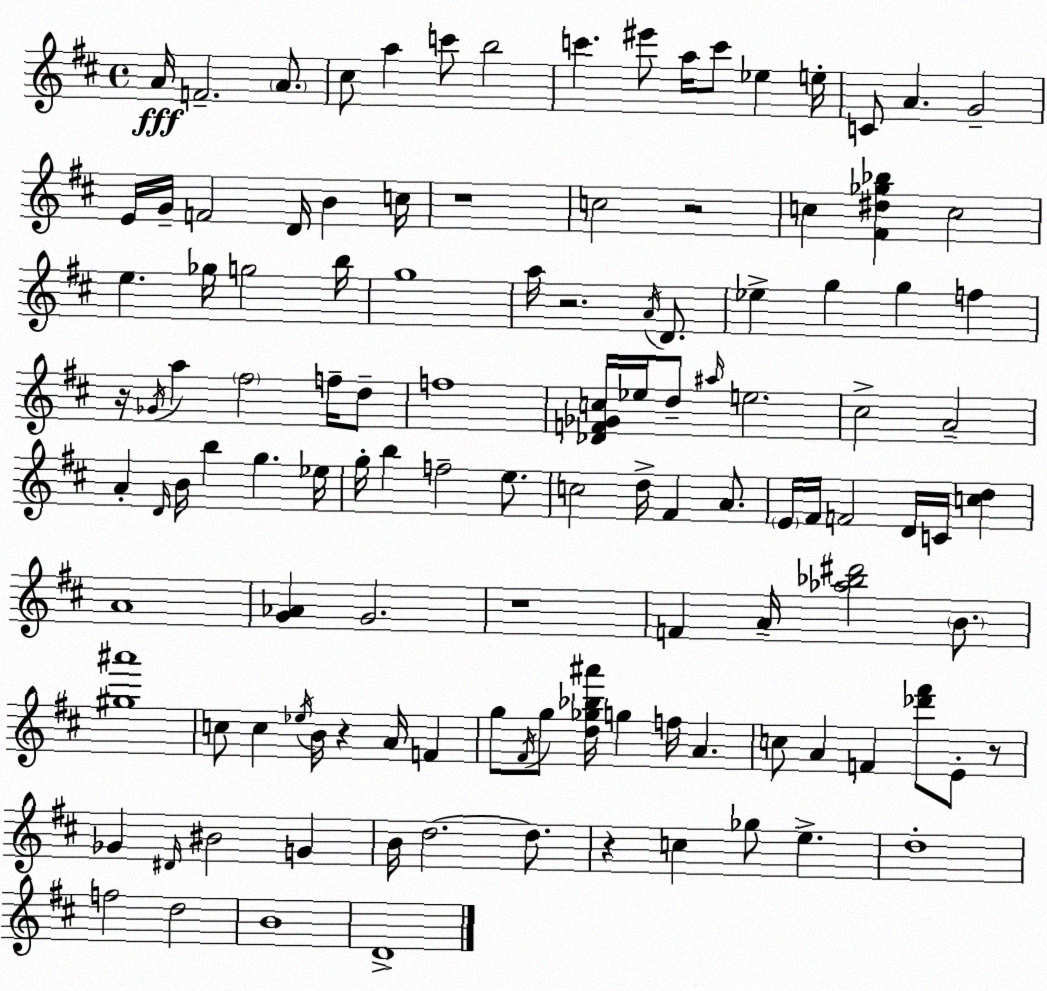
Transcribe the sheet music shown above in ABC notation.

X:1
T:
M:C
L:1/8
K:D
!fff!A/2 !tenuto!=F6 A3/2 | c a2 =c' b4 | =c'3 ^e' a/2 =c' _e2 .=e/2 | =C A3 !tenuto!G4 |
E/2 !tenuto!G/2 =F4 D/2 B2 =c/2 | z8 | =c4 z4 | =c2 [F^d_g_b]2 =c4 |
e3 _g/2 =g4 b/2 | g8 | a/2 z6 {/A/2} D3/2 | !accent!_e2 g2 g2 =f2 |
z/2 {/_G/2} a2 f4 !tenuto!=f/2 !tenuto!d | =f8 | [_D=F_G=c]/2 _e/2 !tenuto!=d {^a/2} =e6 | !accent!c4 !tenuto!A4 |
.A2 {D/2} B/2 b2 g3 _e/2 | .g/2 b2 !tenuto!=f4 e3/2 | =c4 !accent!d/2 F2 A3/2 | E/2 F/2 =F4 D/2 =C/2 [=cd]2 |
A8 | [G_A]2 G6 | z8 | =F2 !tenuto!A/2 [_a_b^d']4 =B3/2 |
[^g^a']8 | =c =c2 {/_e/2} B/2 z2 A/2 =F2 | g {/F/2} g [d_g_b^a']/2 =g2 =f/2 =A3 | =c A2 =F2 [_d'^f'] .E z |
_G2 {^D/2} ^B4 =G2 | B/2 d6- d3/2 | z2 =c2 _g !accent!e3 | .d8 |
=f4 d4 | B8 | !accent!D8 |]